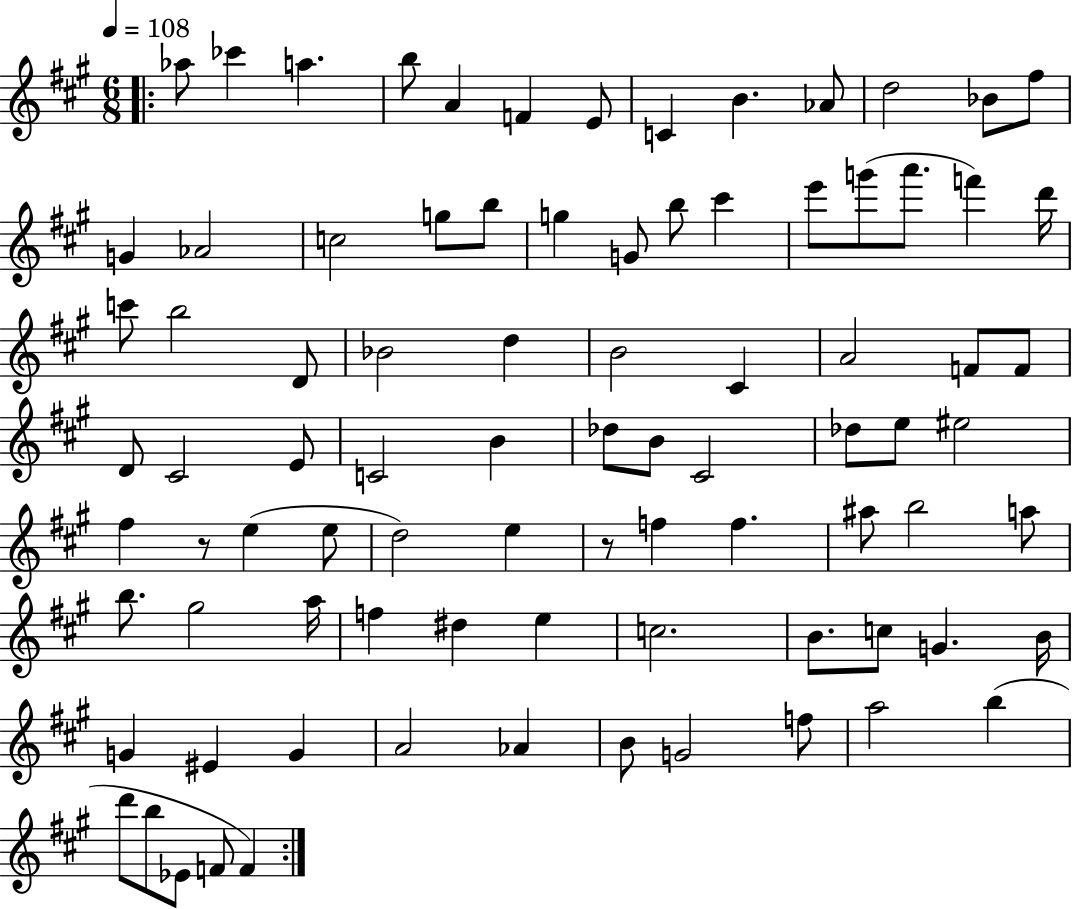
X:1
T:
M:6/8
L:1/8
Q:1/4=108
K:A
|: _a _c'2 =a3 | b A2 =F2 E | =C2 B3 _A | d4 _B f |
=G2 _A4 | =c4 =g b | =g2 =G b c'2 | e' (=g' a'3/2 =f'2) d'/2 |
=c' b4 D | _B4 d2 | B4 C2 | A4 =F =F |
D C4 E | =C4 B2 | _d B C4 | _d e ^e4 |
f2 z (e2 e | d4) e2 | z =f2 =f3 | ^a b4 =a |
b3/2 g4 a/2 | =f2 ^d2 e2 | =c6 | B3/2 =c =G3 B/2 |
=G2 ^E2 =G2 | A4 _A2 | B =G4 =f | a4 (b2 |
d' b _E =F =F2) :|